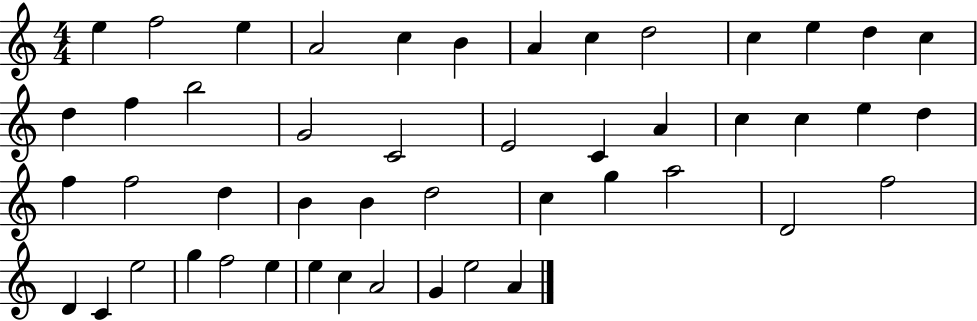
X:1
T:
M:4/4
L:1/8
K:C
e2 f4 e2 | A4 c2 B2 | A2 c2 d4 | c2 e2 d2 c2 |
d2 f2 b4 | G4 C4 | E4 C2 A2 | c2 c2 e2 d2 |
f2 f4 d2 | B2 B2 d4 | c2 g2 a4 | D4 f4 |
D2 C2 e4 | g2 f4 e2 | e2 c2 A4 | G2 e4 A2 |]